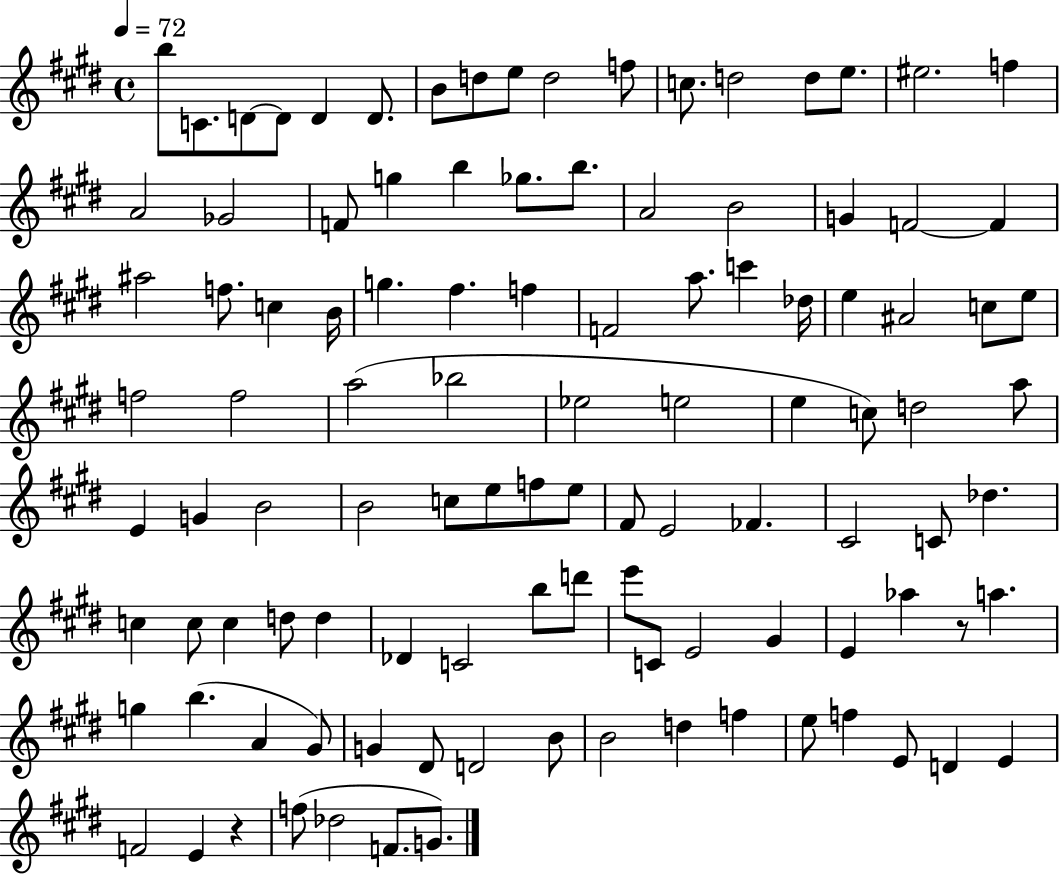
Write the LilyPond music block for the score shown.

{
  \clef treble
  \time 4/4
  \defaultTimeSignature
  \key e \major
  \tempo 4 = 72
  b''8 c'8. d'8~ d'8 d'4 d'8. | b'8 d''8 e''8 d''2 f''8 | c''8. d''2 d''8 e''8. | eis''2. f''4 | \break a'2 ges'2 | f'8 g''4 b''4 ges''8. b''8. | a'2 b'2 | g'4 f'2~ f'4 | \break ais''2 f''8. c''4 b'16 | g''4. fis''4. f''4 | f'2 a''8. c'''4 des''16 | e''4 ais'2 c''8 e''8 | \break f''2 f''2 | a''2( bes''2 | ees''2 e''2 | e''4 c''8) d''2 a''8 | \break e'4 g'4 b'2 | b'2 c''8 e''8 f''8 e''8 | fis'8 e'2 fes'4. | cis'2 c'8 des''4. | \break c''4 c''8 c''4 d''8 d''4 | des'4 c'2 b''8 d'''8 | e'''8 c'8 e'2 gis'4 | e'4 aes''4 r8 a''4. | \break g''4 b''4.( a'4 gis'8) | g'4 dis'8 d'2 b'8 | b'2 d''4 f''4 | e''8 f''4 e'8 d'4 e'4 | \break f'2 e'4 r4 | f''8( des''2 f'8. g'8.) | \bar "|."
}